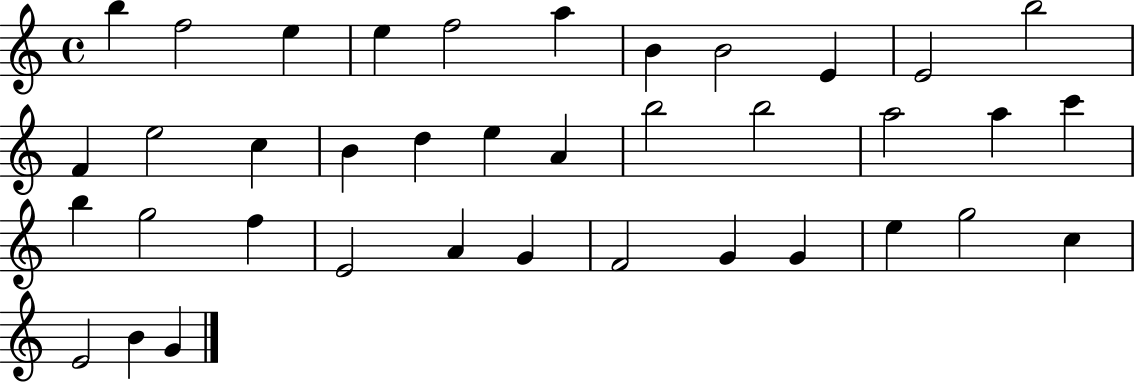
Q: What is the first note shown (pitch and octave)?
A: B5